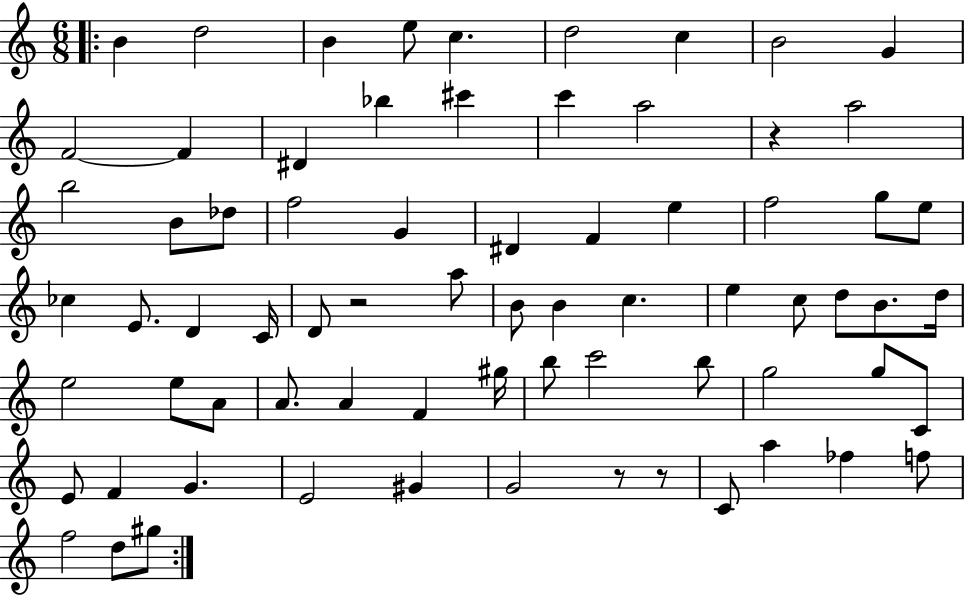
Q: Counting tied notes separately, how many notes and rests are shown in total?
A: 72